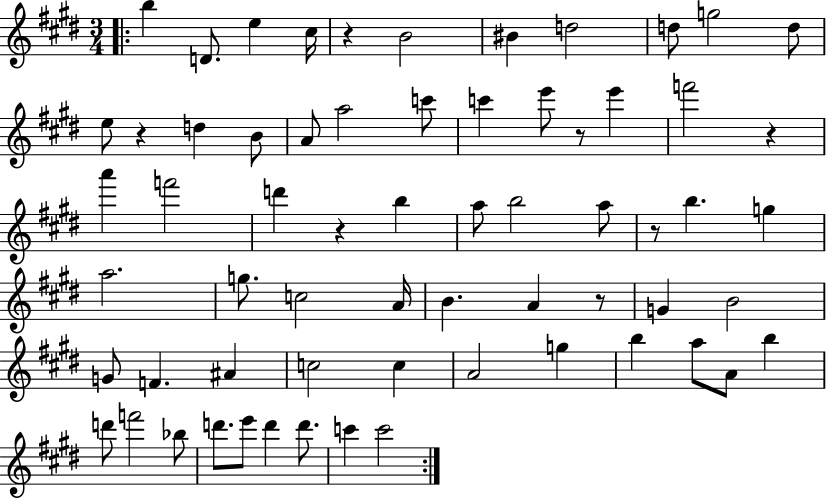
B5/q D4/e. E5/q C#5/s R/q B4/h B#4/q D5/h D5/e G5/h D5/e E5/e R/q D5/q B4/e A4/e A5/h C6/e C6/q E6/e R/e E6/q F6/h R/q A6/q F6/h D6/q R/q B5/q A5/e B5/h A5/e R/e B5/q. G5/q A5/h. G5/e. C5/h A4/s B4/q. A4/q R/e G4/q B4/h G4/e F4/q. A#4/q C5/h C5/q A4/h G5/q B5/q A5/e A4/e B5/q D6/e F6/h Bb5/e D6/e. E6/e D6/q D6/e. C6/q C6/h